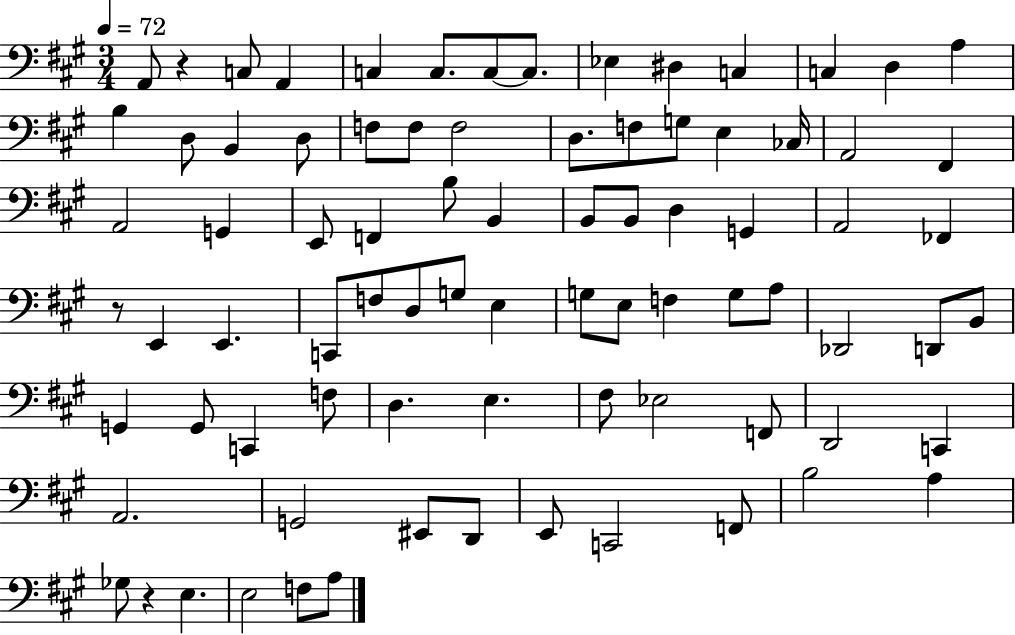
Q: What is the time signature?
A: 3/4